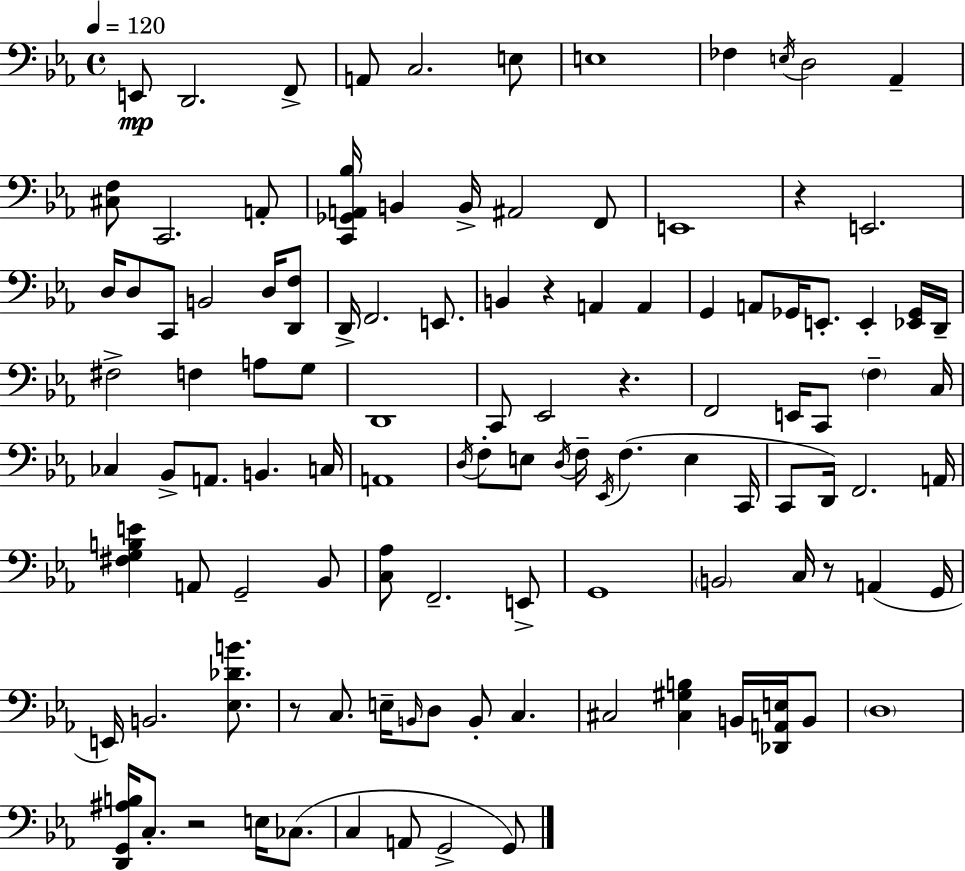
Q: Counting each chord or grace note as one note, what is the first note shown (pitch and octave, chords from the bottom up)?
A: E2